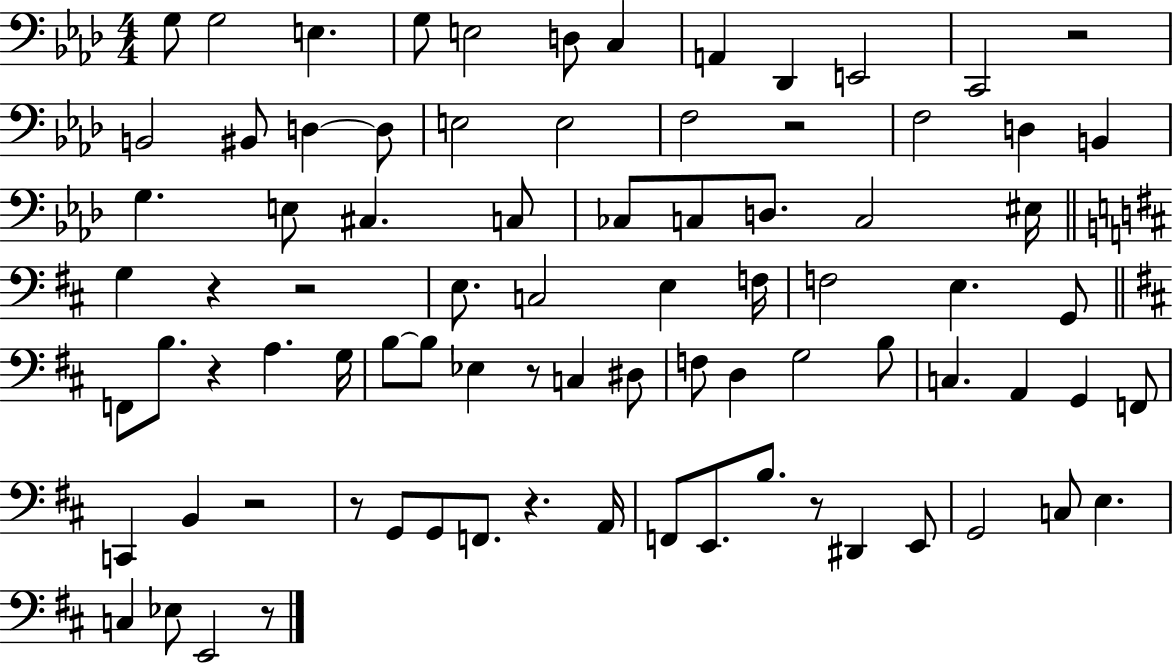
X:1
T:
M:4/4
L:1/8
K:Ab clef=bass
G, G,4 =E,3 | G, =E,4 =D, C,2 | =A,,2 D,,2 =E,,4 | C,,4 z4 |
=B,,4 ^B,, =D,2- =D, | =E,4 =E,4 | F,4 z4 | F,4 =D,2 =B,,2 |
G,3 =E, ^C,3 =C, | _C, =C, =D,3/2 =C,4 ^E,/2 ||
K:D clef=bass
G,2 z2 z4 | E,3/2 =C,4 E,2 =F,/2 | =F,4 E,3 G,, ||
K:D clef=bass
=F,, B,3/2 z2 A,3 G,/2 | B,- B, _E,2 z =C,2 ^D, | =F, D,2 G,4 B, | =C,3 A,,2 G,,2 =F,, |
=C,,2 B,,2 z4 | z G,, G,, =F,,3/2 z3 A,,/2 | =F,, E,,3/2 B,3/2 z ^D,,2 E,, | G,,4 =C, E,3 |
=C,2 _E, =E,,4 z |]